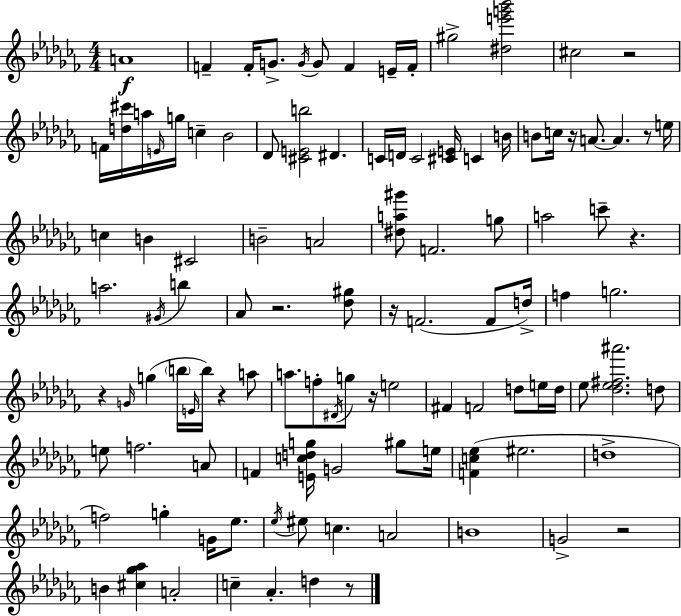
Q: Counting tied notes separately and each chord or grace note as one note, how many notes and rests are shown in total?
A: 110